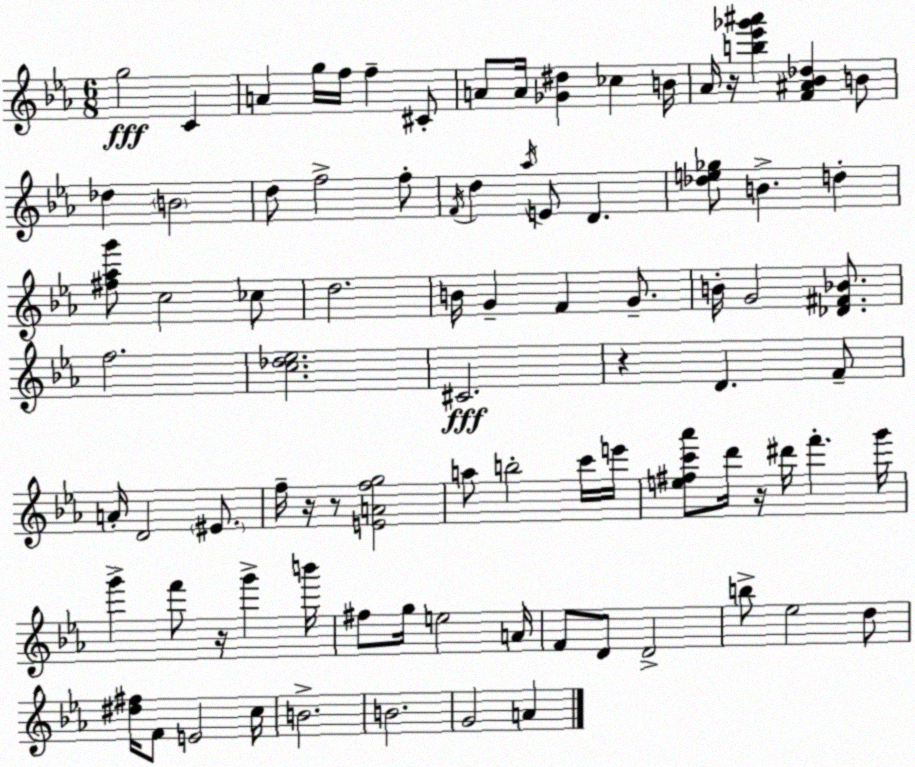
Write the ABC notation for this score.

X:1
T:
M:6/8
L:1/8
K:Eb
!fff!g4 C2 | =A2 g/2 f/2 !tenuto!f2 .^C | =A =A/2 [_G^d]2 _c2 =B/2 | A/2 z/2 [=be'_g'^a']2 [F^A_B_d]2 =B |
_d2 =B4 | d !accent!f4 .f | {/F/2} d2 {/a/2} =E D3 | [_d=e_g] !accent!=B3 .=d2 |
[^fag'] c4 _c | d6 | =B/2 !tenuto!G2 F2 !tenuto!G3/2 | .=B/2 G4 [_D^F_B]3/2 |
f6 | [c_de]6 | !fff!^C6 | z2 D3 !tenuto!F |
.=A/2 D4 ^E3/2 | !tenuto!f/2 z/2 z [=E=Afg]4 | =a .=b4 c'/2 =e'/2 | [=e^fc'a'] d'/2 z/2 ^d'/2 .=f'3 g'/2 |
!accent!g'2 f' z/2 !accent!g'2 =b'/2 | ^f g/2 =e4 =A/2 | F D !accent!D4 | !accent!=b e4 d |
[^d^f]/2 =F =E4 c/2 | !accent!=B6 | =B6 | G4 =A2 |]